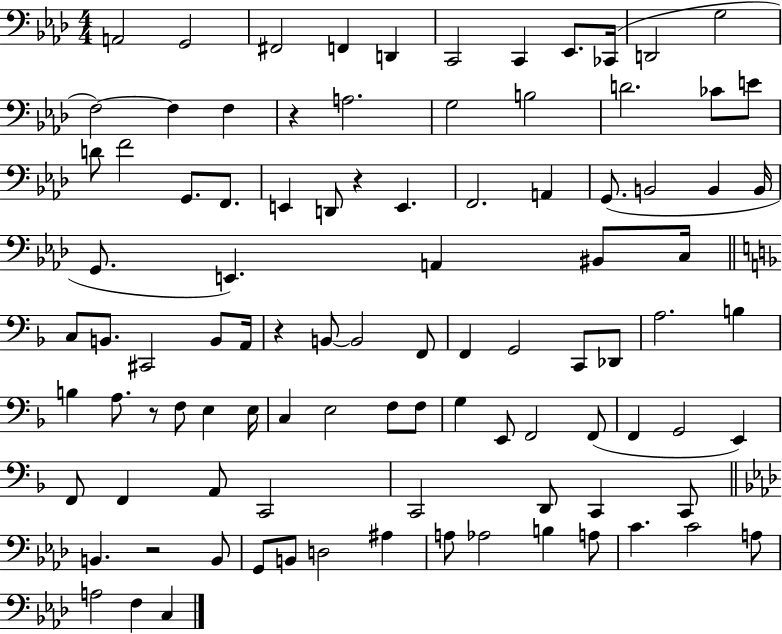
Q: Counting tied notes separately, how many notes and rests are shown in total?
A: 97